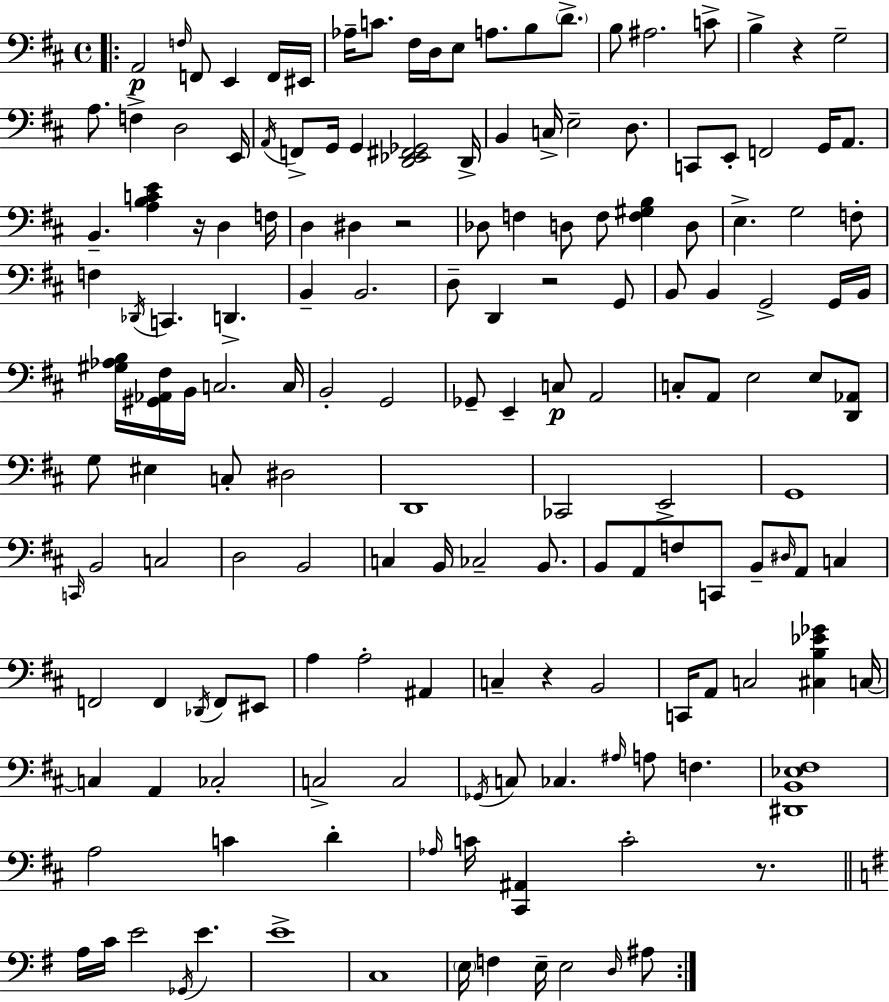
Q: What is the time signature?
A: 4/4